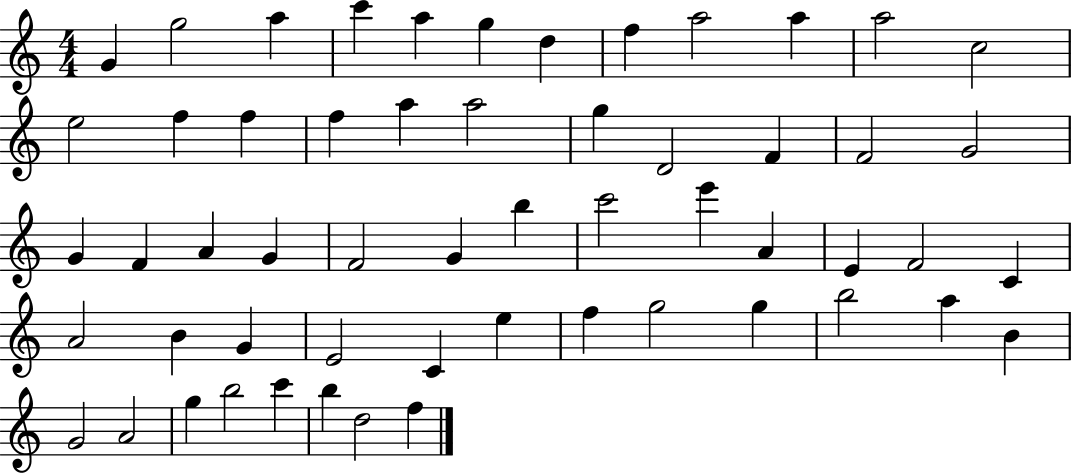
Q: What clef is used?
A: treble